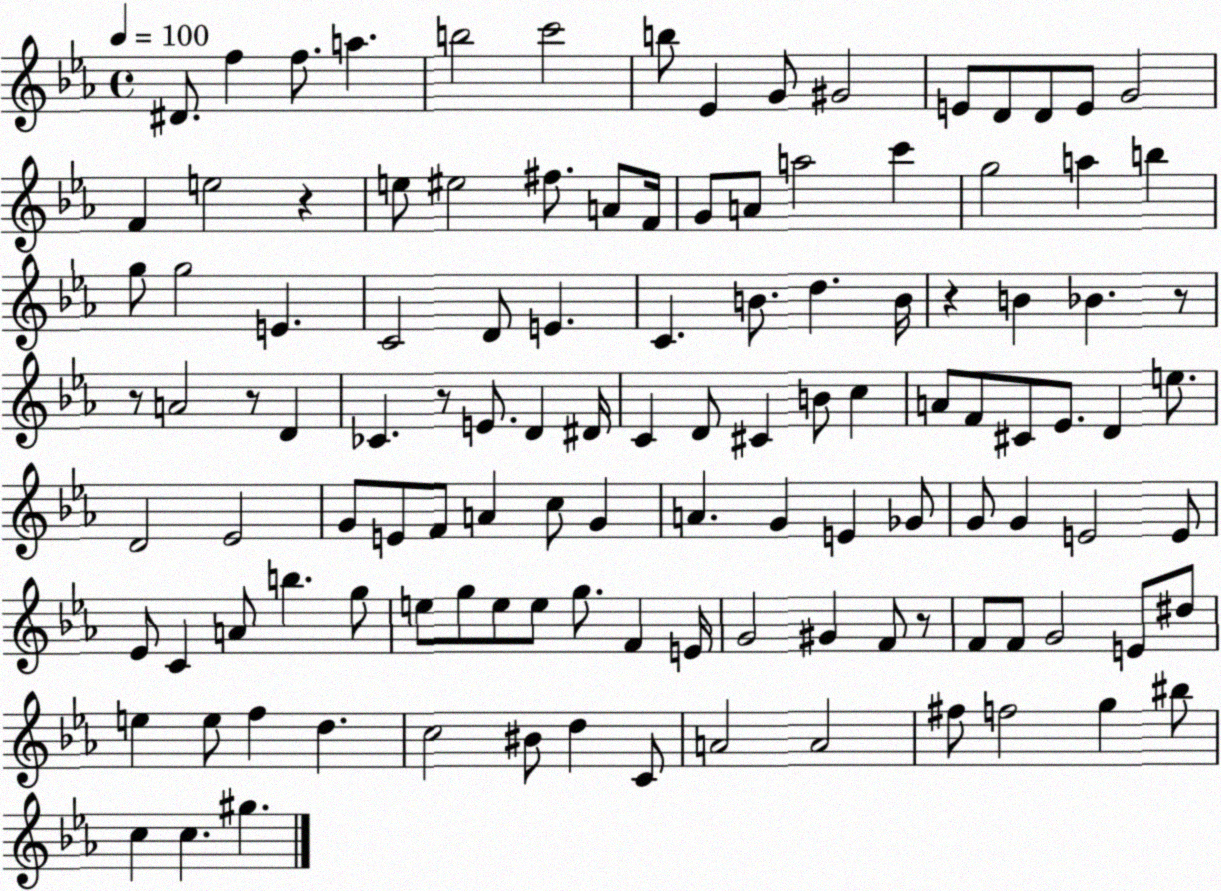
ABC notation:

X:1
T:
M:C
L:1/8
Q:1/4=100
K:Eb
^D3/2 f2 f3/2 =a3 | =b4 c'4 | =b E2 G ^G4 | =E D D =E G4 |
F2 =e4 z2 | =e ^e4 ^f3/2 =A =F/2 | G =A =a4 c'2 | g4 =a2 =b2 |
g g4 =E3 | C4 D =E3 | C3 =B3/2 d3 =B/2 | z2 =B2 _B3 z |
z =A4 z D2 | _C3 z =E3/2 D2 ^D/2 | C2 D ^C2 =B =c2 | =A F ^C E3/2 D2 =e3/2 |
D4 E4 | G =E F =A2 c G2 | =A3 G2 =E2 _G | G G2 =E4 =E |
E C2 =A =b3 g | =e g =e =e g3/2 F2 =E/2 | G4 ^G2 F z | F F G4 =E ^d |
=e2 =e f2 d3 | c4 ^B d2 C | =A4 =A4 | ^f =f4 g2 ^b |
c2 c3 ^g3 |]